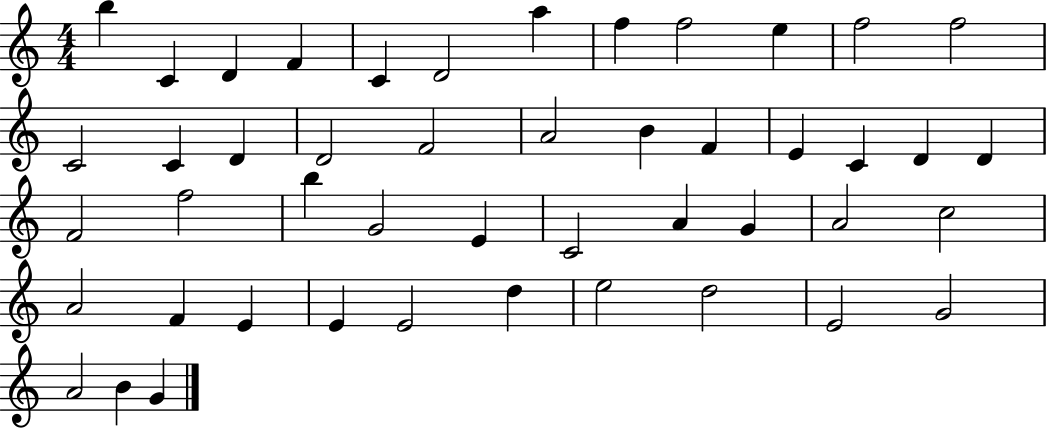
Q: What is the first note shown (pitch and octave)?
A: B5